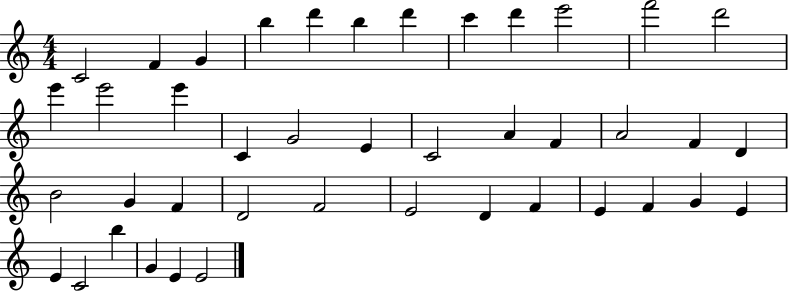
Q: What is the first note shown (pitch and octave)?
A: C4